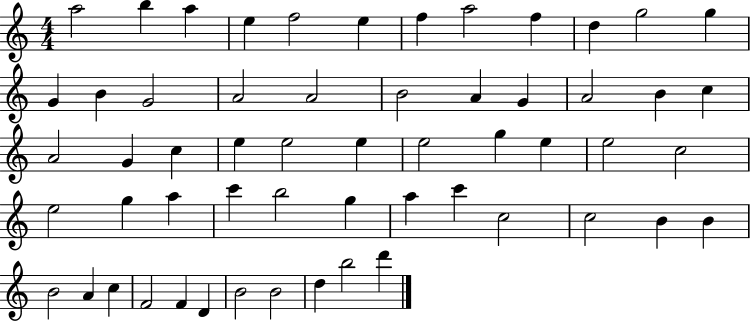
X:1
T:
M:4/4
L:1/8
K:C
a4 b2 a2 | e2 f4 e2 | f2 a4 f2 | d2 g4 g2 |
G2 B2 G4 | A4 A4 | B4 A2 G2 | A4 B2 c2 |
A4 G2 c2 | e2 e4 e2 | e4 g2 e2 | e4 c4 |
e4 g2 a2 | c'2 b4 g2 | a2 c'2 c4 | c4 B2 B2 |
B4 A2 c2 | F4 F2 D2 | B4 B4 | d2 b4 d'2 |]